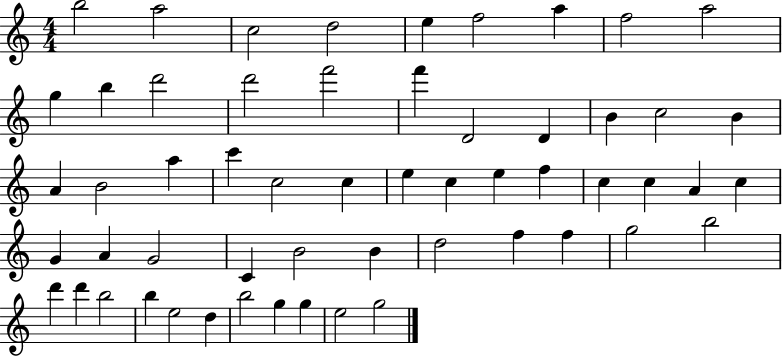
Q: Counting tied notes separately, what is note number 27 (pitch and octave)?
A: E5